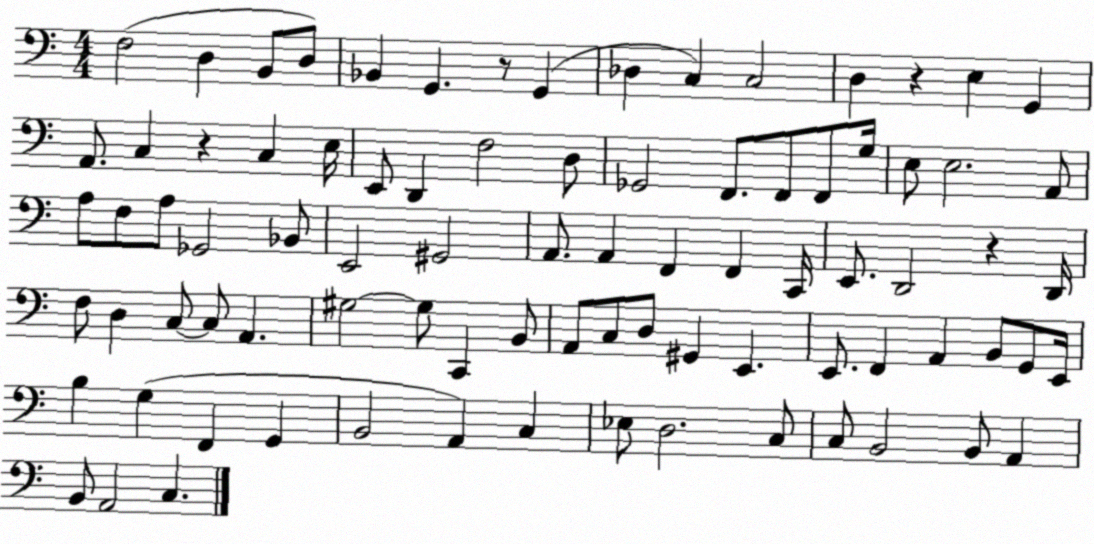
X:1
T:
M:4/4
L:1/8
K:C clef=bass
(F,4 D,2 B,, D,) | _B,,2 G,,3 z (G,,2 | _D,2 C,2) C,4 | D,2 z2 E,2 G,,2 |
A,,3/2 C,2 z2 C,2 E,/2 | E,, D,,2 F,4 D, | _G,,4 F,,3/2 F,, F,, =G,/2 | E, E,6 A,, |
A, F, A, _G,,4 _B,, | E,,4 ^G,,4 | A,,3/2 A,,2 F,,2 F,,2 C,,/2 | E,,3/2 D,,4 z2 D,,/2 |
F, D,2 C,- C, A,,3 | ^G,4- ^G, C,,2 B,, | A,, C, D, ^G,,2 E,,3 | E,,3/2 F,,2 A,,2 B,, G,, E,,/2 |
B,2 (G,2 F,,2 G,,2 | B,,4 A,,2) C,2 | _E, D,6 C, | C, B,,4 B,, A,,2 |
B,, A,,4 C,3 |]